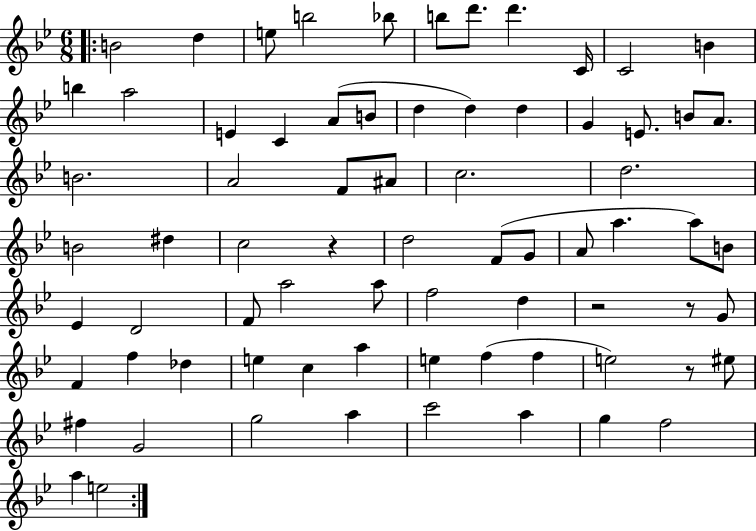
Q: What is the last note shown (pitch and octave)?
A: E5